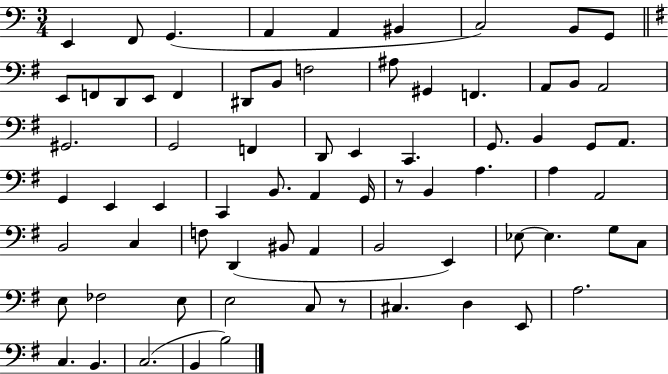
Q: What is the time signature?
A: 3/4